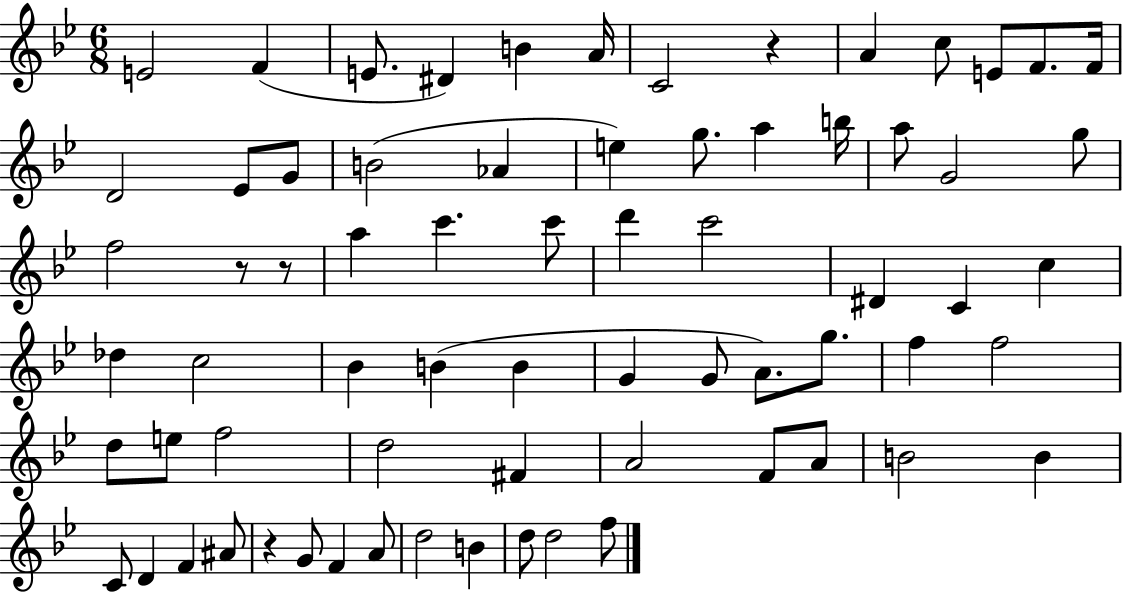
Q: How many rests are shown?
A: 4